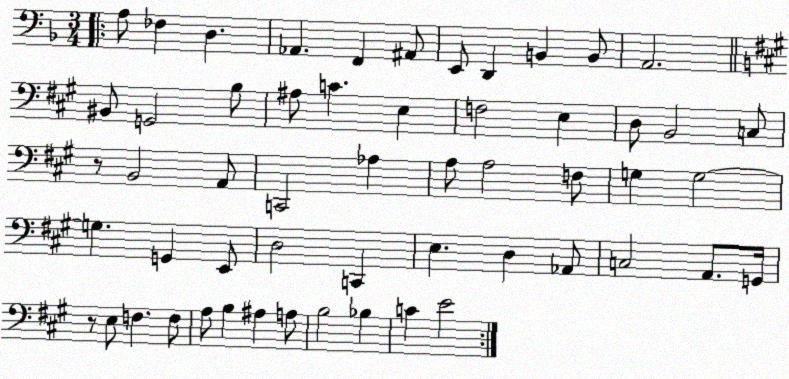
X:1
T:
M:3/4
L:1/8
K:F clef=bass
|: A, _F,2 D,3 | _A,,3 F,,2 ^A,, | E,, D,,2 =B,,2 =B,, | A,,6 ||
K:A clef=bass
^B,, =G,,4 =B, | ^A, =C3 E,2 | =F,4 E,2 | D, B,,4 =C, |
z B,,4 A,, | =C,,4 _A,2 | A, A,4 =F, | =G,2 =G,4- |
=G,3 =G,,2 E,, | D,4 =C,,2 | E,3 D,2 _A,, | =C,4 A,,3/2 =G,,/2 |
z E, =F,3 =F, | A, B,2 ^A,2 =A, | B,4 _B,2 | =C2 E4 :|